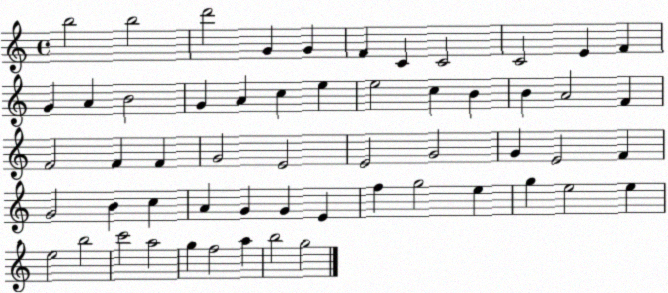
X:1
T:
M:C
L:1/8
K:C
b4 b4 | d'4 G2 G2 | F2 C2 C4 | C4 E2 F2 |
G2 A2 B4 | G2 A2 c2 e2 | e4 c2 B2 | B2 A4 F2 |
F4 F2 F2 | G4 E4 | E4 G4 | G2 E4 F2 |
G4 B2 c2 | A2 G2 G2 E2 | f2 g4 e2 | g2 e4 e2 |
e4 b4 | c'4 a4 | g2 f4 a2 | b4 g4 |]